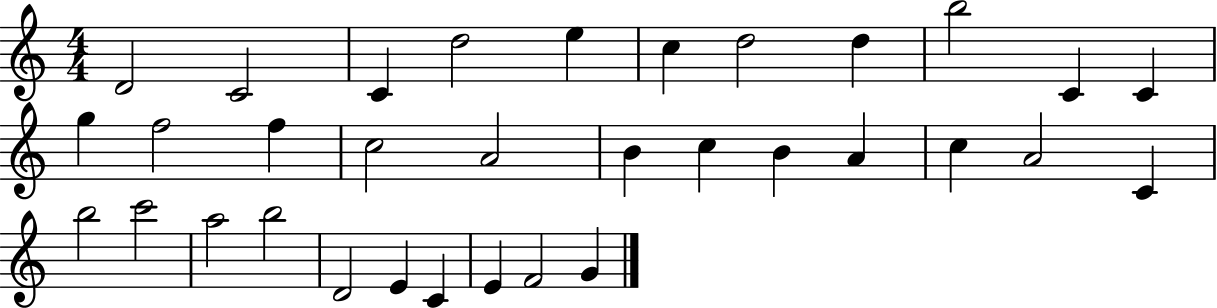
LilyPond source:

{
  \clef treble
  \numericTimeSignature
  \time 4/4
  \key c \major
  d'2 c'2 | c'4 d''2 e''4 | c''4 d''2 d''4 | b''2 c'4 c'4 | \break g''4 f''2 f''4 | c''2 a'2 | b'4 c''4 b'4 a'4 | c''4 a'2 c'4 | \break b''2 c'''2 | a''2 b''2 | d'2 e'4 c'4 | e'4 f'2 g'4 | \break \bar "|."
}